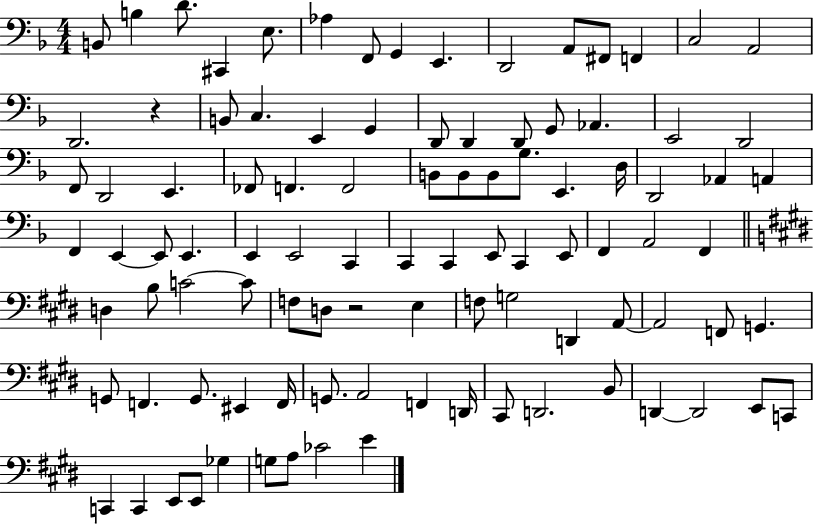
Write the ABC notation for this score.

X:1
T:
M:4/4
L:1/8
K:F clef=bass
=B,, =B,2 D3/2 ^C,,2 E,3/2 | _A,2 F,, G,,2 E,,3 | D,,4 A,, ^F,, =F,,2 | C,4 A,,4 |
D,,6 z2 | =B,, C,3 E,,2 G,,2 | D,, D,,2 D,, G,, _A,,3 | E,,4 D,,4 |
F,, D,,4 E,,3 | _F,, =F,,3 =F,,4 | =B,, =B,, =B,, G,3/2 E,,3 D,/2 | D,,4 _A,,2 =A,,2 |
F,,2 E,,2- E,, E,,3 | E,,2 E,,4 C,,2 | C,,2 C,,2 E,, C,,2 E,, | F,,2 A,,4 F,,2 ||
K:E clef=bass
=D,2 B, =C4- =C | =F, =D, z4 E,2 | =F, =G,4 =D,,2 A,,- | A,,4 =F,, =G,,3 |
=G,, =F,,3 =G,,3/2 ^E,,2 =F,,/2 | =G,,3/2 A,,4 =F,,2 =D,,/2 | C,, =D,,6 B,, | =D,,2- =D,,4 E,, =C,, |
=C,,2 =C,,2 E,, E,, _G,2 | =G, A, _C4 E2 |]